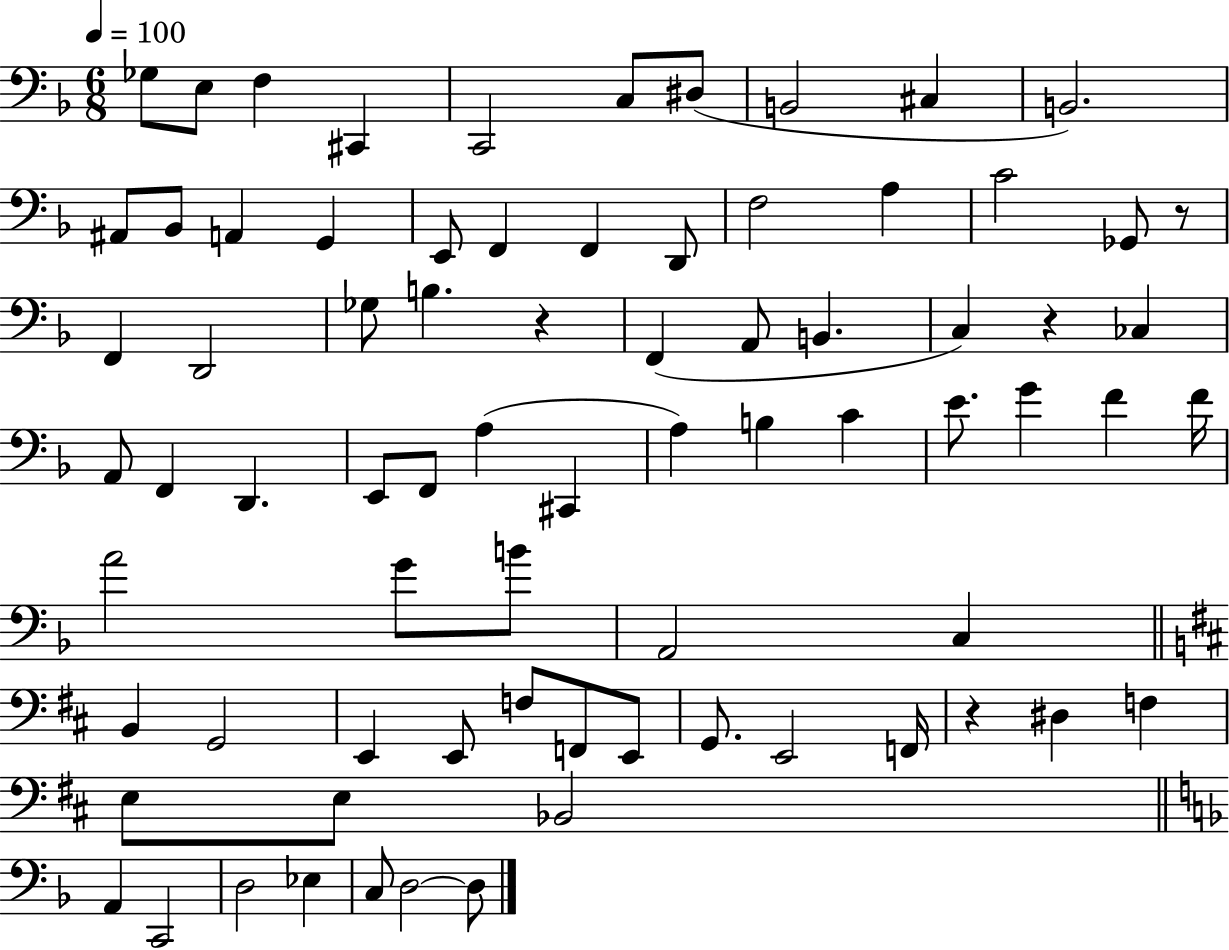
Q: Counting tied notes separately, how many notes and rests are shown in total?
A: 76